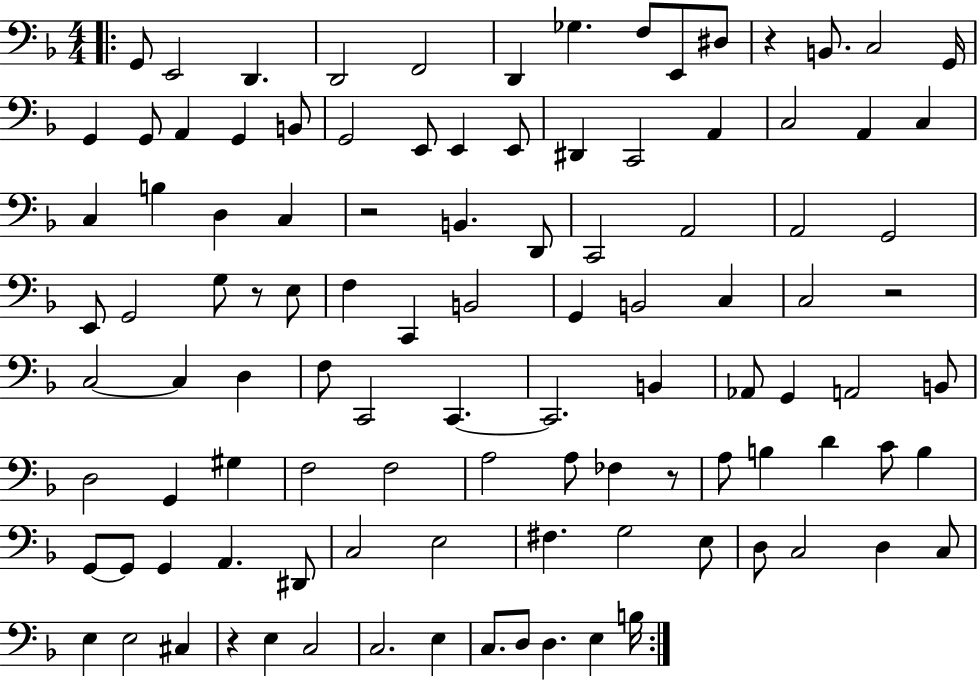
G2/e E2/h D2/q. D2/h F2/h D2/q Gb3/q. F3/e E2/e D#3/e R/q B2/e. C3/h G2/s G2/q G2/e A2/q G2/q B2/e G2/h E2/e E2/q E2/e D#2/q C2/h A2/q C3/h A2/q C3/q C3/q B3/q D3/q C3/q R/h B2/q. D2/e C2/h A2/h A2/h G2/h E2/e G2/h G3/e R/e E3/e F3/q C2/q B2/h G2/q B2/h C3/q C3/h R/h C3/h C3/q D3/q F3/e C2/h C2/q. C2/h. B2/q Ab2/e G2/q A2/h B2/e D3/h G2/q G#3/q F3/h F3/h A3/h A3/e Fb3/q R/e A3/e B3/q D4/q C4/e B3/q G2/e G2/e G2/q A2/q. D#2/e C3/h E3/h F#3/q. G3/h E3/e D3/e C3/h D3/q C3/e E3/q E3/h C#3/q R/q E3/q C3/h C3/h. E3/q C3/e. D3/e D3/q. E3/q B3/s